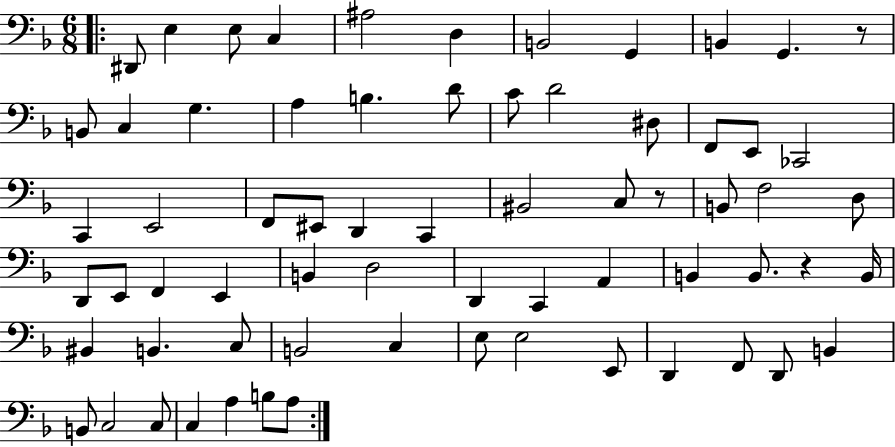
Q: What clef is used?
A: bass